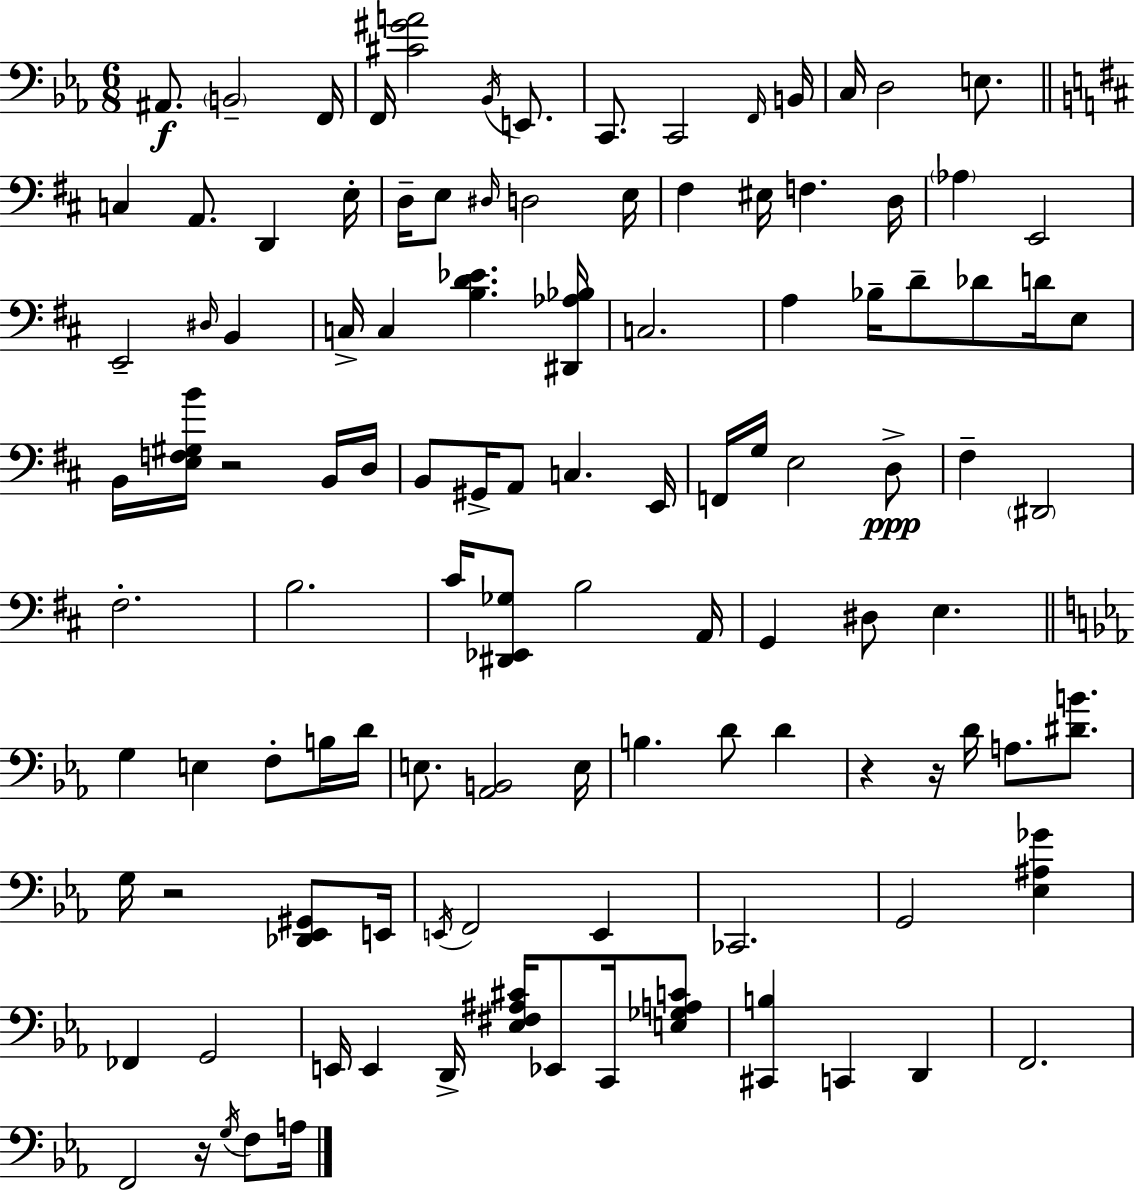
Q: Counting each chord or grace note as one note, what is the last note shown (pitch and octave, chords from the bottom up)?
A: A3